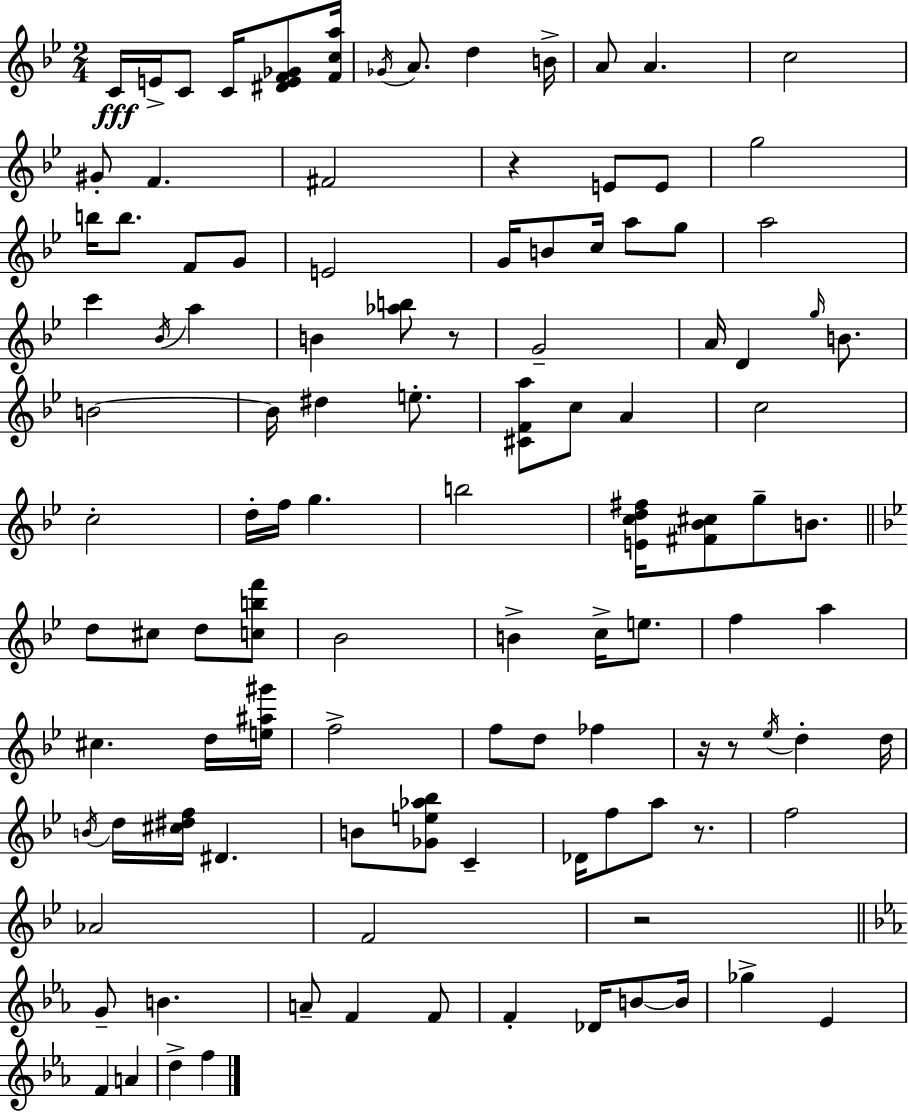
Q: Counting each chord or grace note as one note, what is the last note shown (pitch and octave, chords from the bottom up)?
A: F5